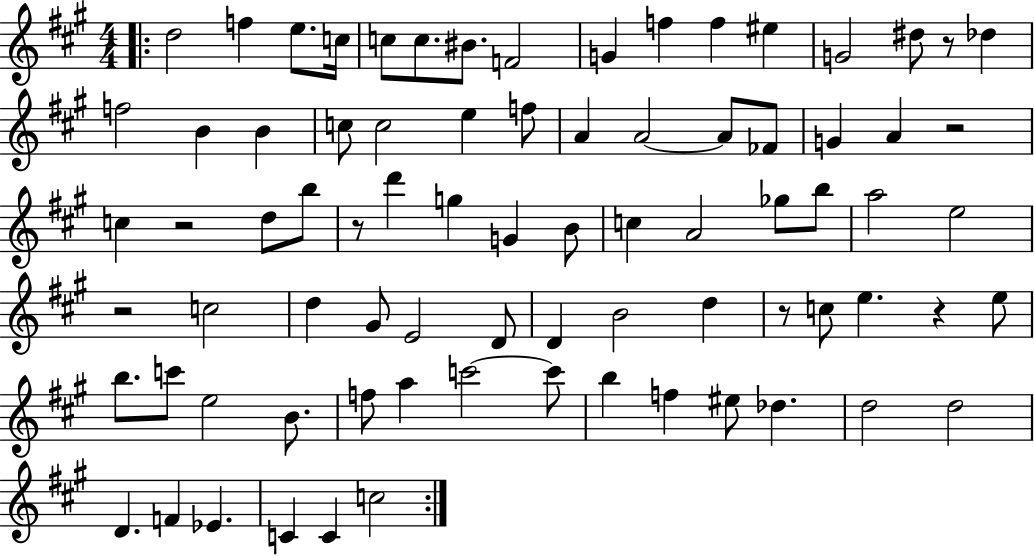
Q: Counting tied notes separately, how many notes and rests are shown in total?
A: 79